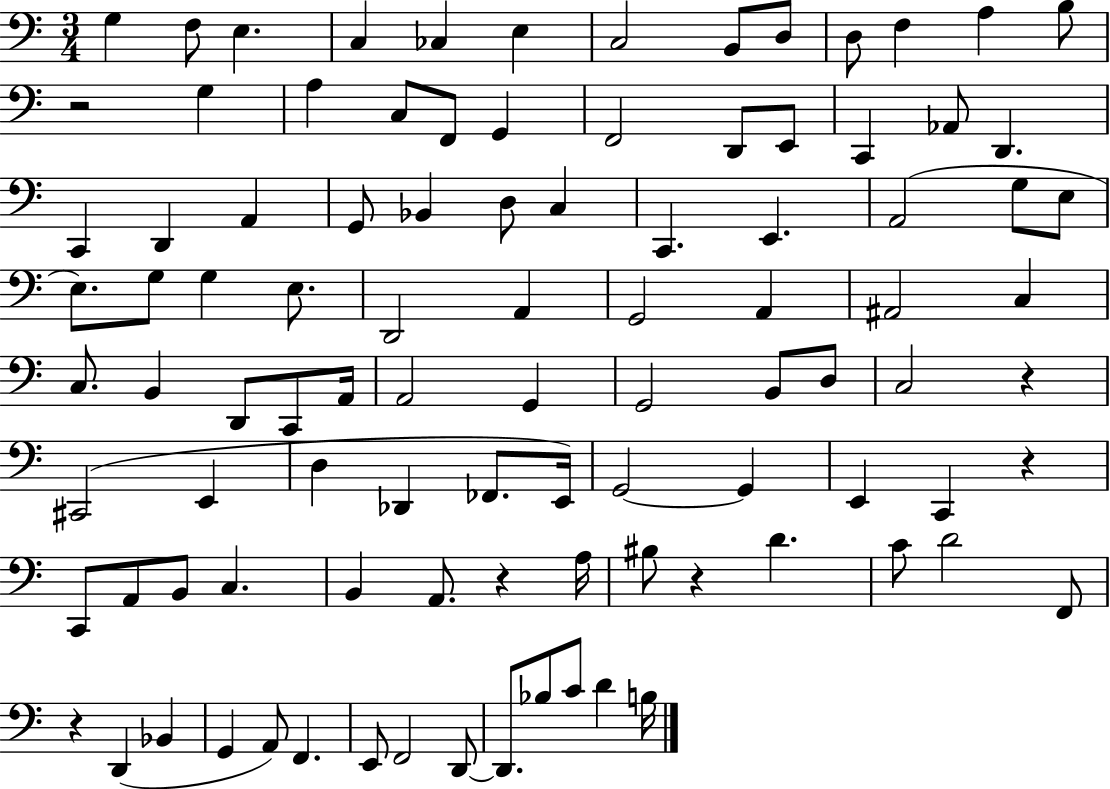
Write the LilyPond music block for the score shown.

{
  \clef bass
  \numericTimeSignature
  \time 3/4
  \key c \major
  g4 f8 e4. | c4 ces4 e4 | c2 b,8 d8 | d8 f4 a4 b8 | \break r2 g4 | a4 c8 f,8 g,4 | f,2 d,8 e,8 | c,4 aes,8 d,4. | \break c,4 d,4 a,4 | g,8 bes,4 d8 c4 | c,4. e,4. | a,2( g8 e8 | \break e8.) g8 g4 e8. | d,2 a,4 | g,2 a,4 | ais,2 c4 | \break c8. b,4 d,8 c,8 a,16 | a,2 g,4 | g,2 b,8 d8 | c2 r4 | \break cis,2( e,4 | d4 des,4 fes,8. e,16) | g,2~ g,4 | e,4 c,4 r4 | \break c,8 a,8 b,8 c4. | b,4 a,8. r4 a16 | bis8 r4 d'4. | c'8 d'2 f,8 | \break r4 d,4( bes,4 | g,4 a,8) f,4. | e,8 f,2 d,8~ | d,8. bes8 c'8 d'4 b16 | \break \bar "|."
}